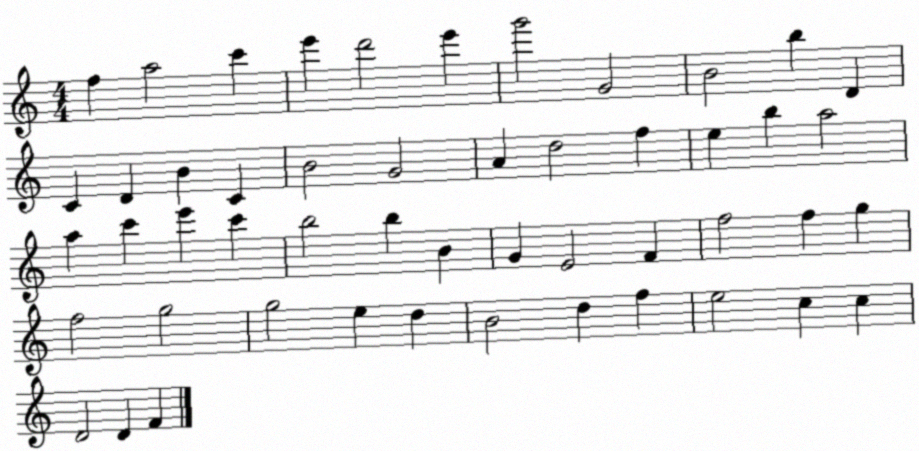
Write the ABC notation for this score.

X:1
T:
M:4/4
L:1/8
K:C
f2 a4 c'2 | e'2 d'4 e'2 | g'4 G4 | B4 b2 D2 |
C2 D2 B2 C2 | B4 G4 | A2 d4 f2 | e2 b2 a4 |
a2 c'2 e'2 c'2 | b4 b2 B2 | G2 E4 F2 | f4 f2 g2 |
f4 g4 | g4 e2 d2 | B4 d2 f2 | e4 c2 c2 |
D4 D2 F2 |]